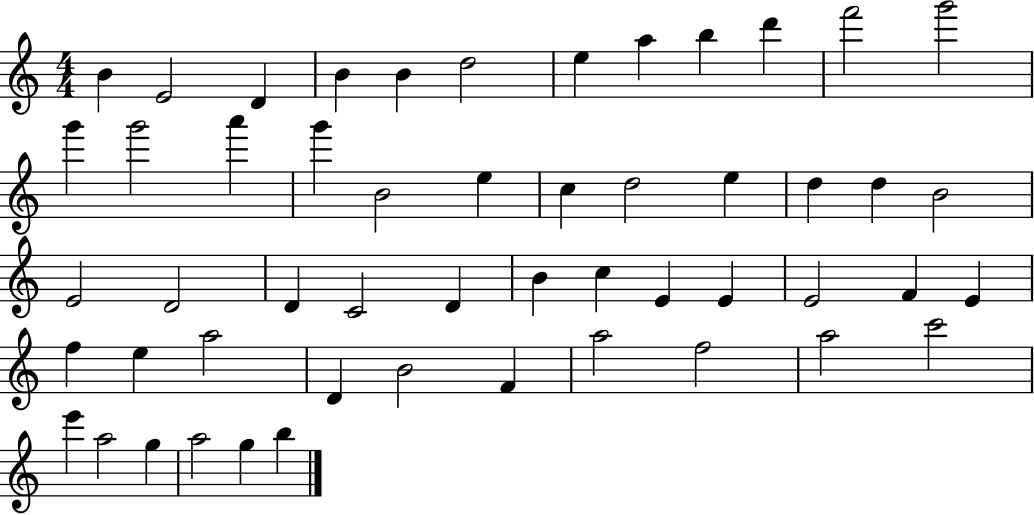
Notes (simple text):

B4/q E4/h D4/q B4/q B4/q D5/h E5/q A5/q B5/q D6/q F6/h G6/h G6/q G6/h A6/q G6/q B4/h E5/q C5/q D5/h E5/q D5/q D5/q B4/h E4/h D4/h D4/q C4/h D4/q B4/q C5/q E4/q E4/q E4/h F4/q E4/q F5/q E5/q A5/h D4/q B4/h F4/q A5/h F5/h A5/h C6/h E6/q A5/h G5/q A5/h G5/q B5/q